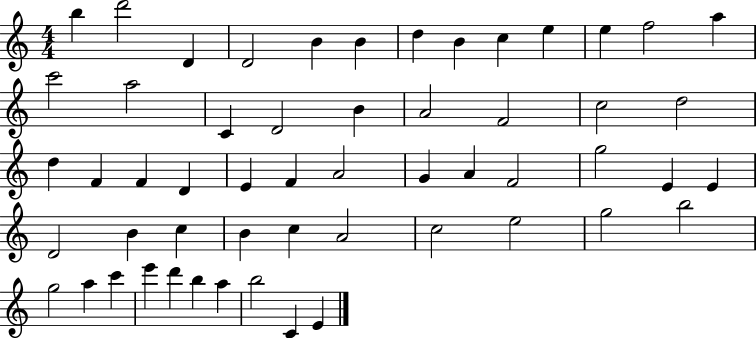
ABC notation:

X:1
T:
M:4/4
L:1/8
K:C
b2 d'4 D2 | D4 B2 B2 | d2 B2 c2 e2 | e2 f4 a2 |
c'4 a4 | C2 D4 B2 | A4 F4 | c4 d4 |
d2 F2 F2 D2 | E2 F2 A4 | G2 A2 F4 | g4 E2 E2 |
D4 B2 c2 | B2 c2 A4 | c4 e4 | g4 b4 |
g4 a2 c'2 | e'2 d'2 b2 a2 | b4 C2 E2 |]